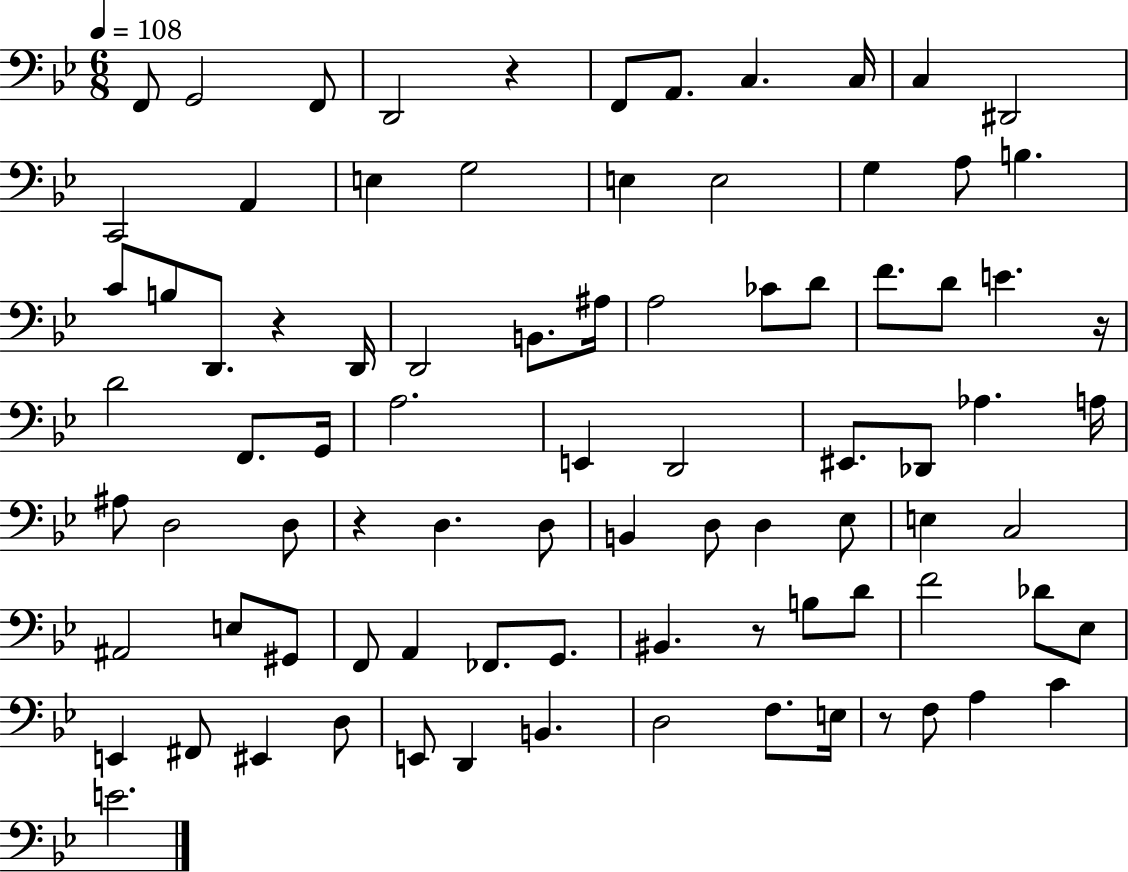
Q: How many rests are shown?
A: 6